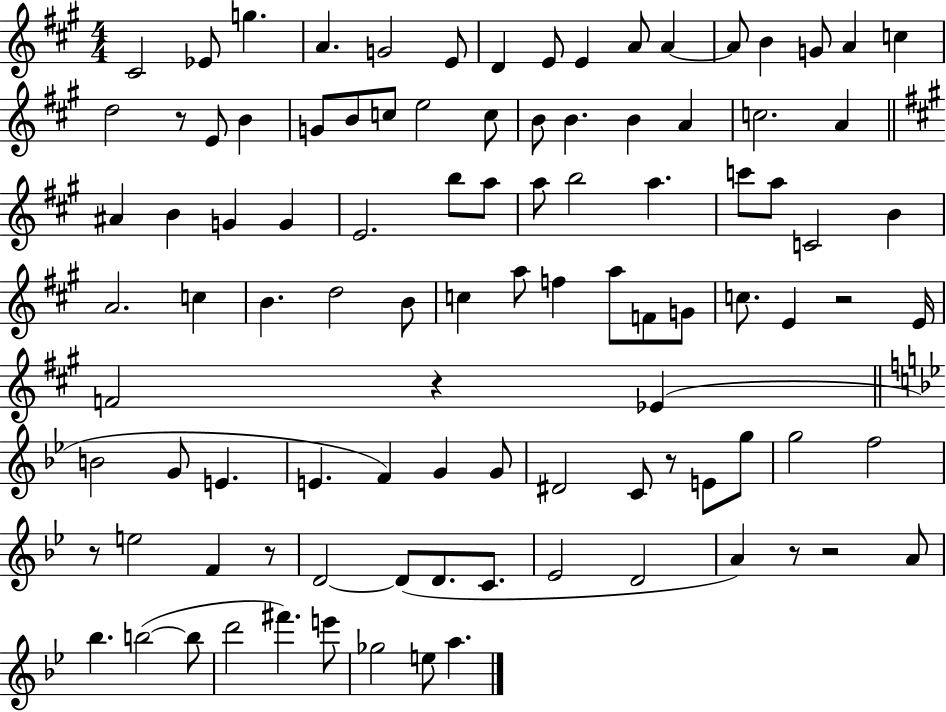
{
  \clef treble
  \numericTimeSignature
  \time 4/4
  \key a \major
  cis'2 ees'8 g''4. | a'4. g'2 e'8 | d'4 e'8 e'4 a'8 a'4~ | a'8 b'4 g'8 a'4 c''4 | \break d''2 r8 e'8 b'4 | g'8 b'8 c''8 e''2 c''8 | b'8 b'4. b'4 a'4 | c''2. a'4 | \break \bar "||" \break \key a \major ais'4 b'4 g'4 g'4 | e'2. b''8 a''8 | a''8 b''2 a''4. | c'''8 a''8 c'2 b'4 | \break a'2. c''4 | b'4. d''2 b'8 | c''4 a''8 f''4 a''8 f'8 g'8 | c''8. e'4 r2 e'16 | \break f'2 r4 ees'4( | \bar "||" \break \key g \minor b'2 g'8 e'4. | e'4. f'4) g'4 g'8 | dis'2 c'8 r8 e'8 g''8 | g''2 f''2 | \break r8 e''2 f'4 r8 | d'2~ d'8( d'8. c'8. | ees'2 d'2 | a'4) r8 r2 a'8 | \break bes''4. b''2~( b''8 | d'''2 fis'''4.) e'''8 | ges''2 e''8 a''4. | \bar "|."
}